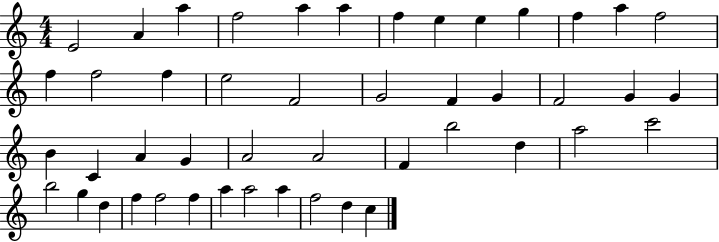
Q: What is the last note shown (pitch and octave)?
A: C5